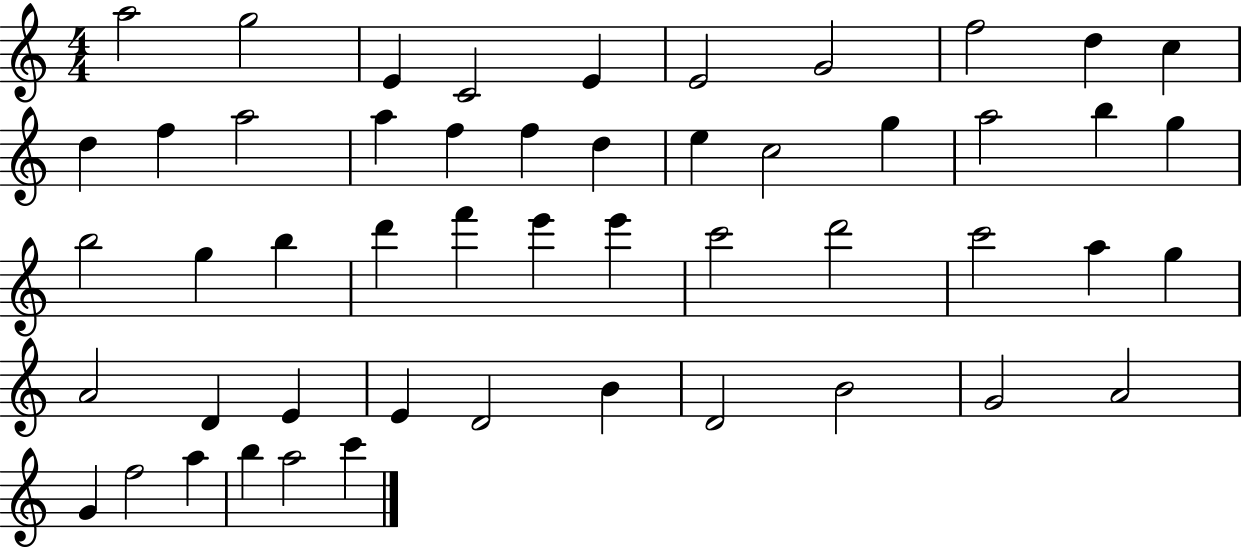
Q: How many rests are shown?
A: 0